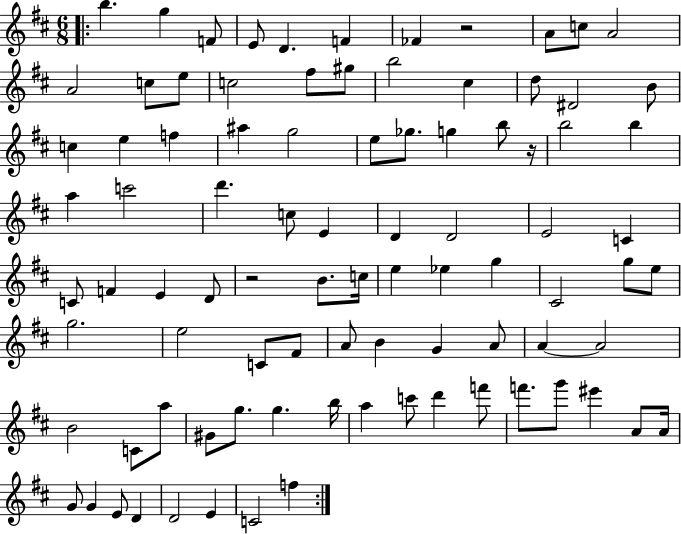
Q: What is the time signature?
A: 6/8